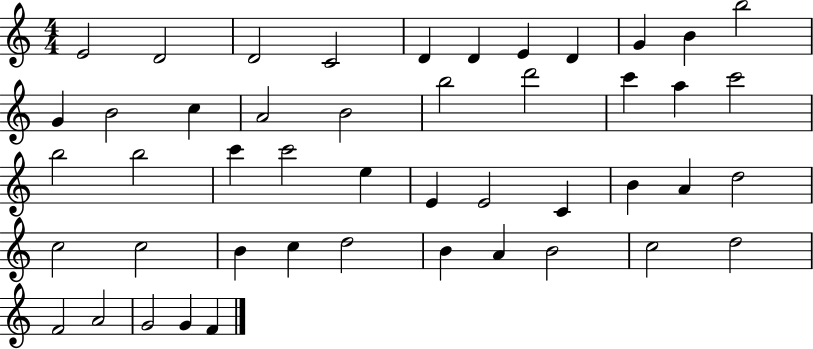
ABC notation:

X:1
T:
M:4/4
L:1/8
K:C
E4 D4 | D4 C4 | D2 D2 E2 D2 | G2 B2 b4 |
G2 B4 c2 | A4 B4 | b4 d'4 | c'2 a2 c'4 |
b4 b4 | c'2 c'4 e2 | E2 E4 C2 | B2 A2 d4 |
c4 c4 | B2 c2 d4 | B2 A2 B4 | c4 d4 |
F4 A4 | G4 G2 F2 |]